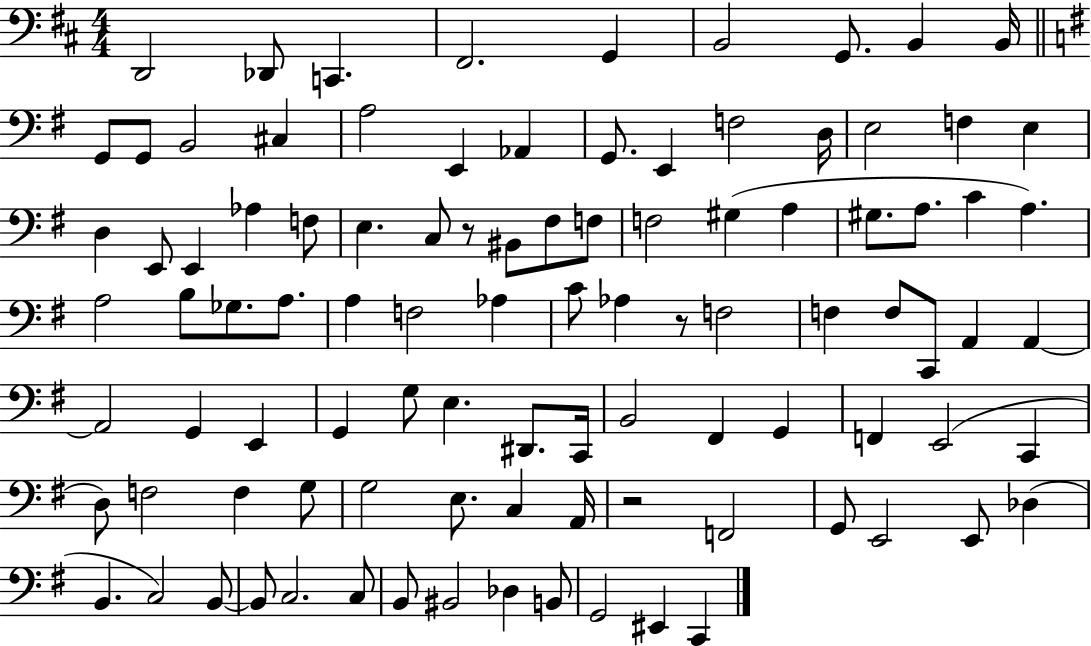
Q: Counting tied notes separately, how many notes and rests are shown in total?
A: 98